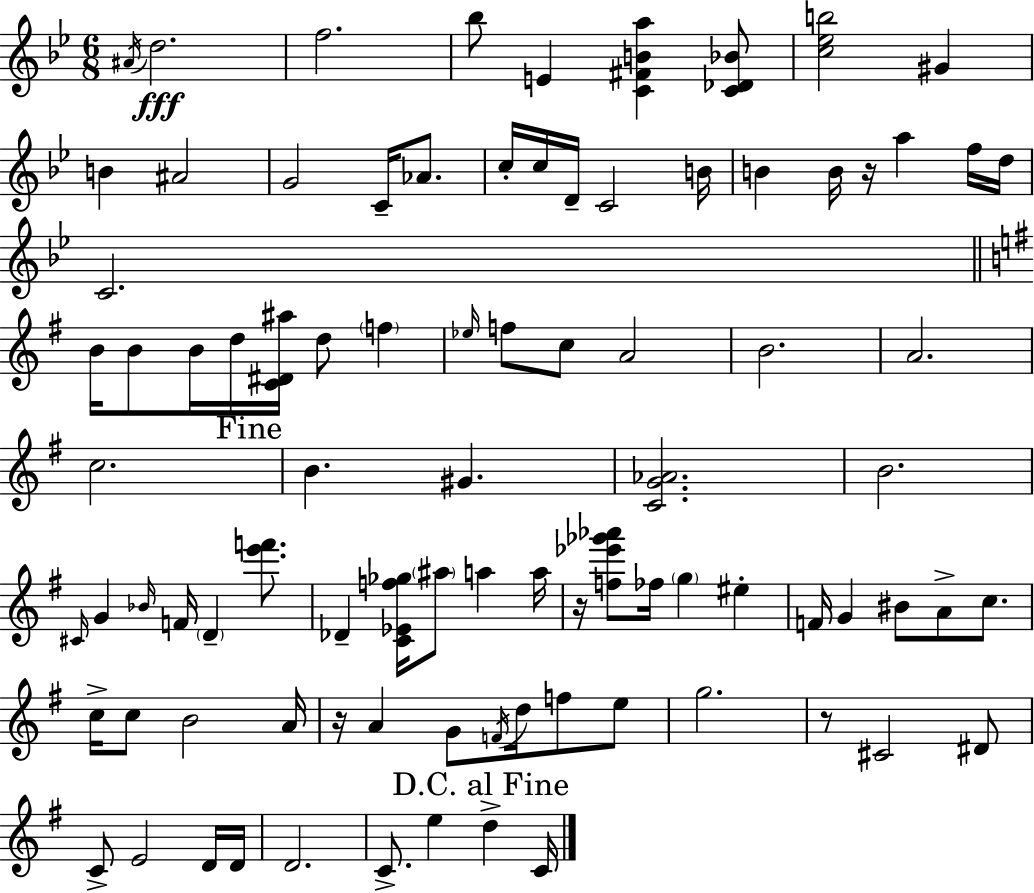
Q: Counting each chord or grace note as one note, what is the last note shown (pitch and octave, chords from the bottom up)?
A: C4